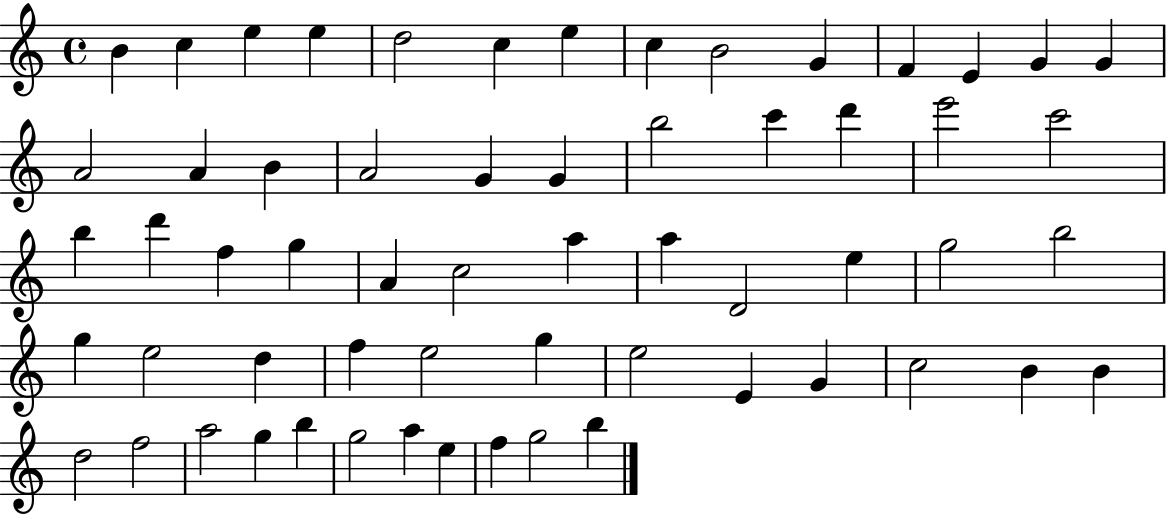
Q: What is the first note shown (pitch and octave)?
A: B4